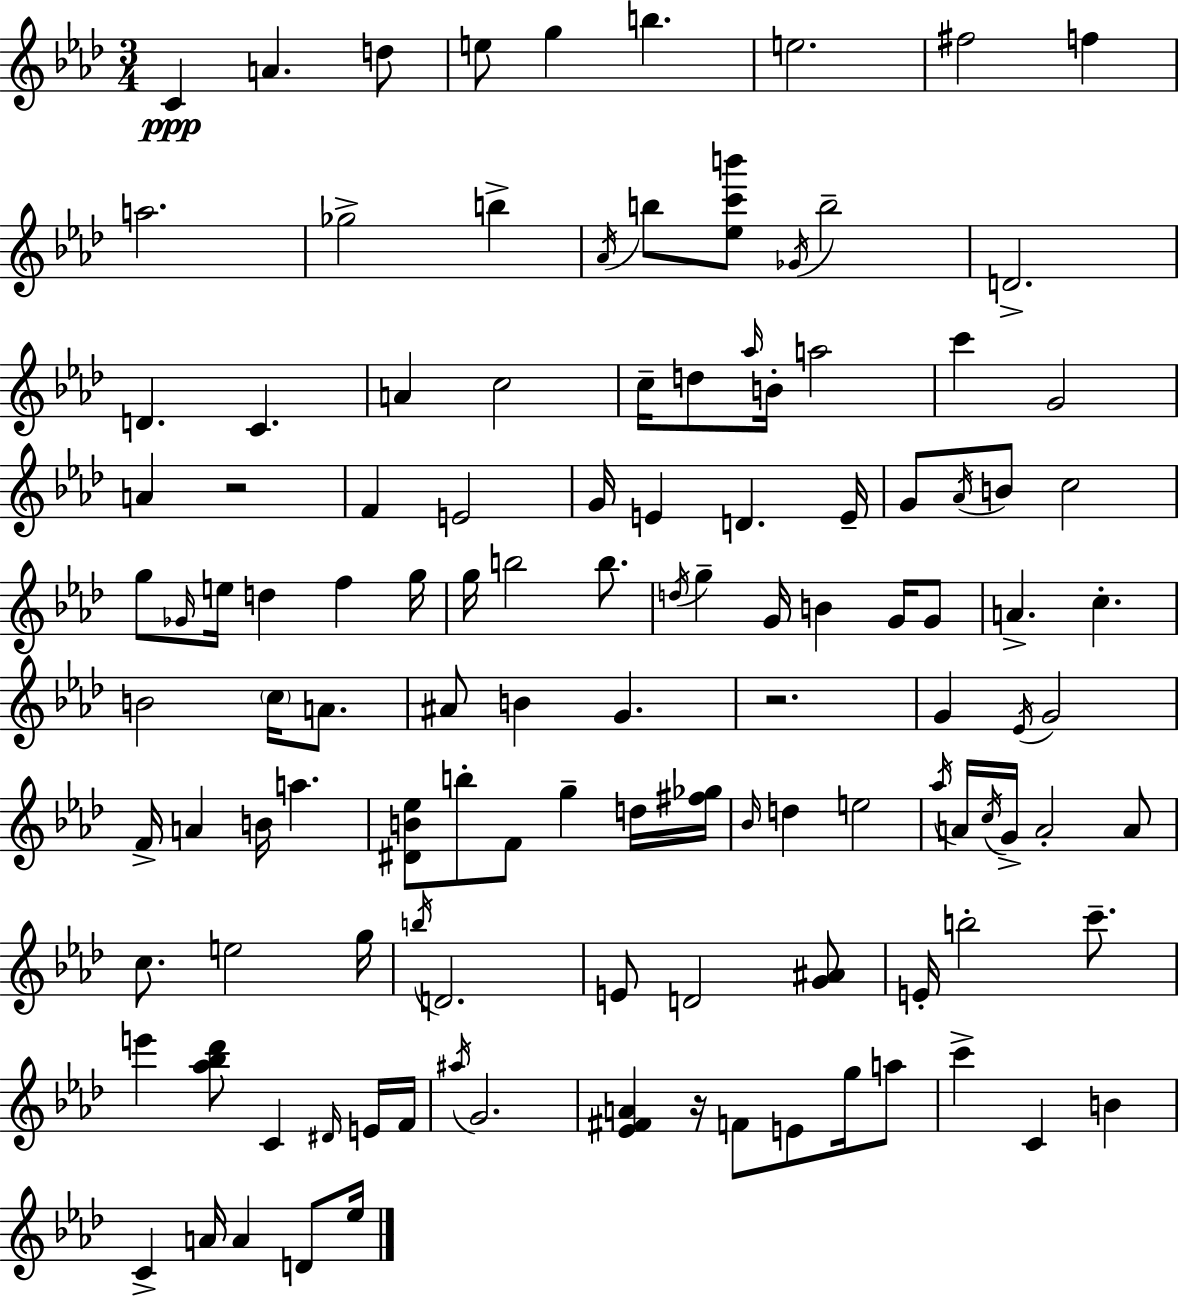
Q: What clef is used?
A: treble